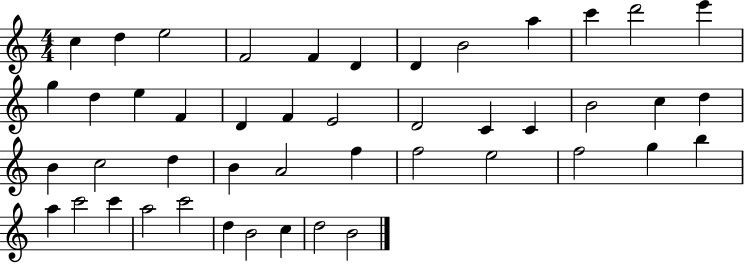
C5/q D5/q E5/h F4/h F4/q D4/q D4/q B4/h A5/q C6/q D6/h E6/q G5/q D5/q E5/q F4/q D4/q F4/q E4/h D4/h C4/q C4/q B4/h C5/q D5/q B4/q C5/h D5/q B4/q A4/h F5/q F5/h E5/h F5/h G5/q B5/q A5/q C6/h C6/q A5/h C6/h D5/q B4/h C5/q D5/h B4/h